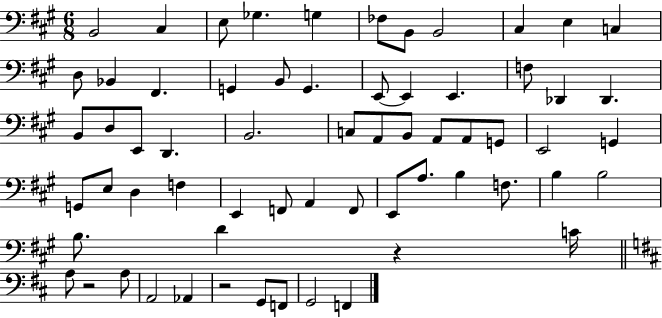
{
  \clef bass
  \numericTimeSignature
  \time 6/8
  \key a \major
  b,2 cis4 | e8 ges4. g4 | fes8 b,8 b,2 | cis4 e4 c4 | \break d8 bes,4 fis,4. | g,4 b,8 g,4. | e,8~ e,4 e,4. | f8 des,4 des,4. | \break b,8 d8 e,8 d,4. | b,2. | c8 a,8 b,8 a,8 a,8 g,8 | e,2 g,4 | \break g,8 e8 d4 f4 | e,4 f,8 a,4 f,8 | e,8 a8. b4 f8. | b4 b2 | \break b8. d'4 r4 c'16 | \bar "||" \break \key b \minor a8 r2 a8 | a,2 aes,4 | r2 g,8 f,8 | g,2 f,4 | \break \bar "|."
}